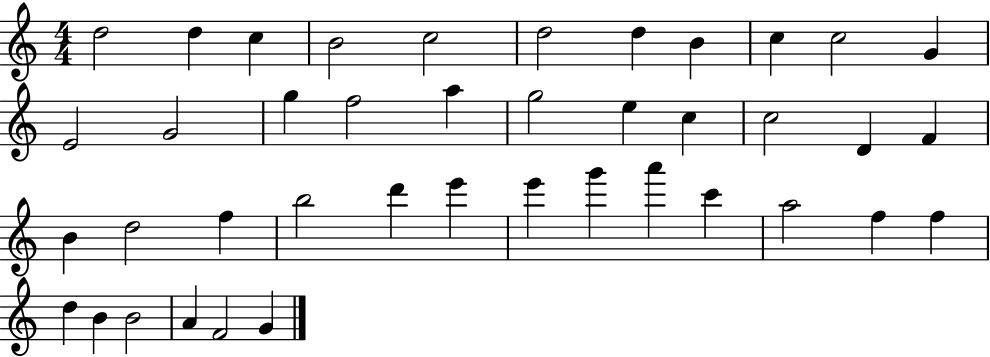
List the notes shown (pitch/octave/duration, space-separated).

D5/h D5/q C5/q B4/h C5/h D5/h D5/q B4/q C5/q C5/h G4/q E4/h G4/h G5/q F5/h A5/q G5/h E5/q C5/q C5/h D4/q F4/q B4/q D5/h F5/q B5/h D6/q E6/q E6/q G6/q A6/q C6/q A5/h F5/q F5/q D5/q B4/q B4/h A4/q F4/h G4/q